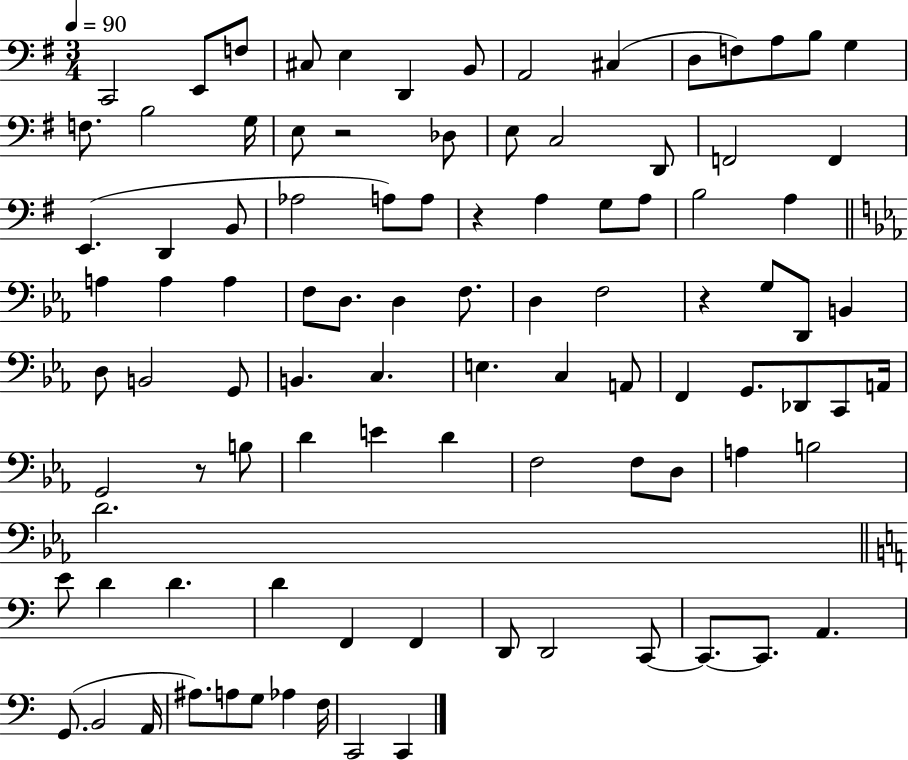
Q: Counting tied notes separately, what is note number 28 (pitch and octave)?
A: Ab3